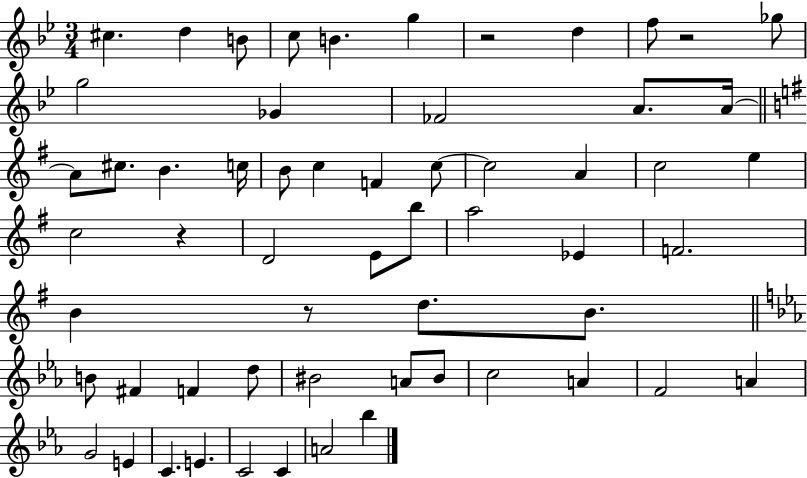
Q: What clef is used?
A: treble